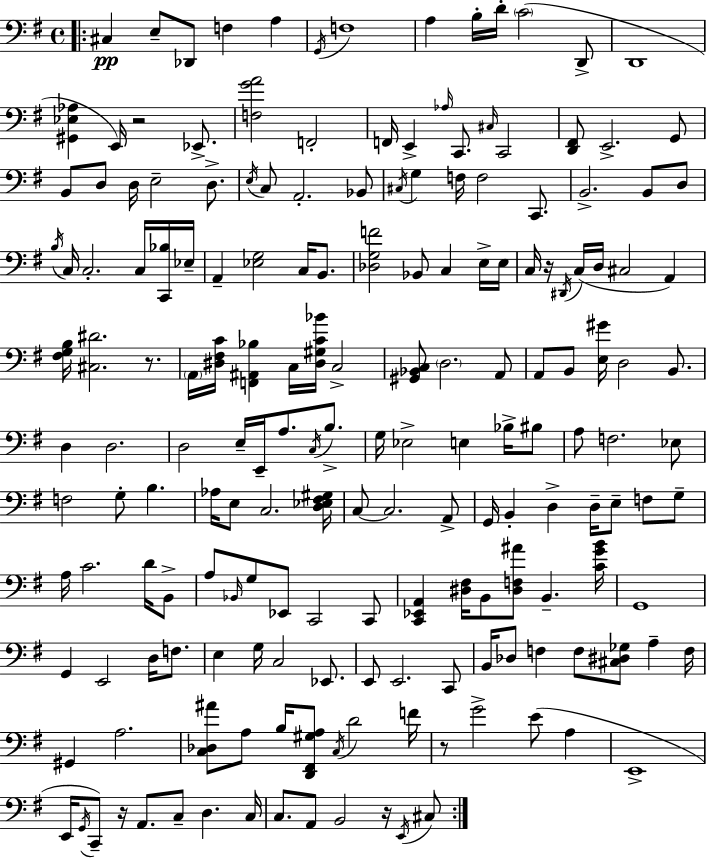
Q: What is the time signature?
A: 4/4